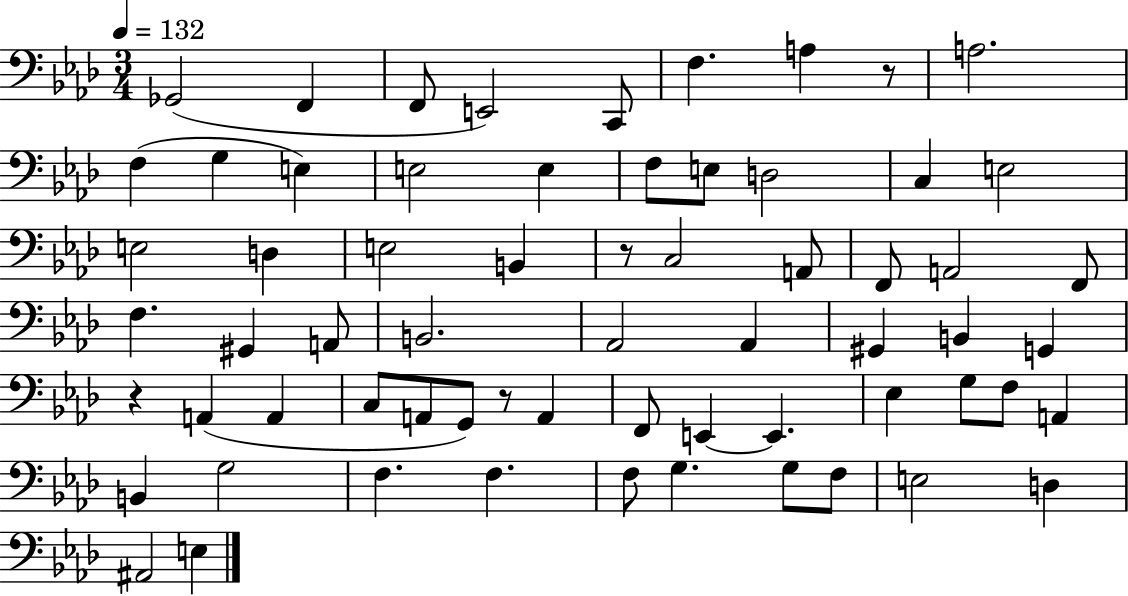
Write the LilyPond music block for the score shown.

{
  \clef bass
  \numericTimeSignature
  \time 3/4
  \key aes \major
  \tempo 4 = 132
  ges,2( f,4 | f,8 e,2) c,8 | f4. a4 r8 | a2. | \break f4( g4 e4) | e2 e4 | f8 e8 d2 | c4 e2 | \break e2 d4 | e2 b,4 | r8 c2 a,8 | f,8 a,2 f,8 | \break f4. gis,4 a,8 | b,2. | aes,2 aes,4 | gis,4 b,4 g,4 | \break r4 a,4( a,4 | c8 a,8 g,8) r8 a,4 | f,8 e,4~ e,4. | ees4 g8 f8 a,4 | \break b,4 g2 | f4. f4. | f8 g4. g8 f8 | e2 d4 | \break ais,2 e4 | \bar "|."
}